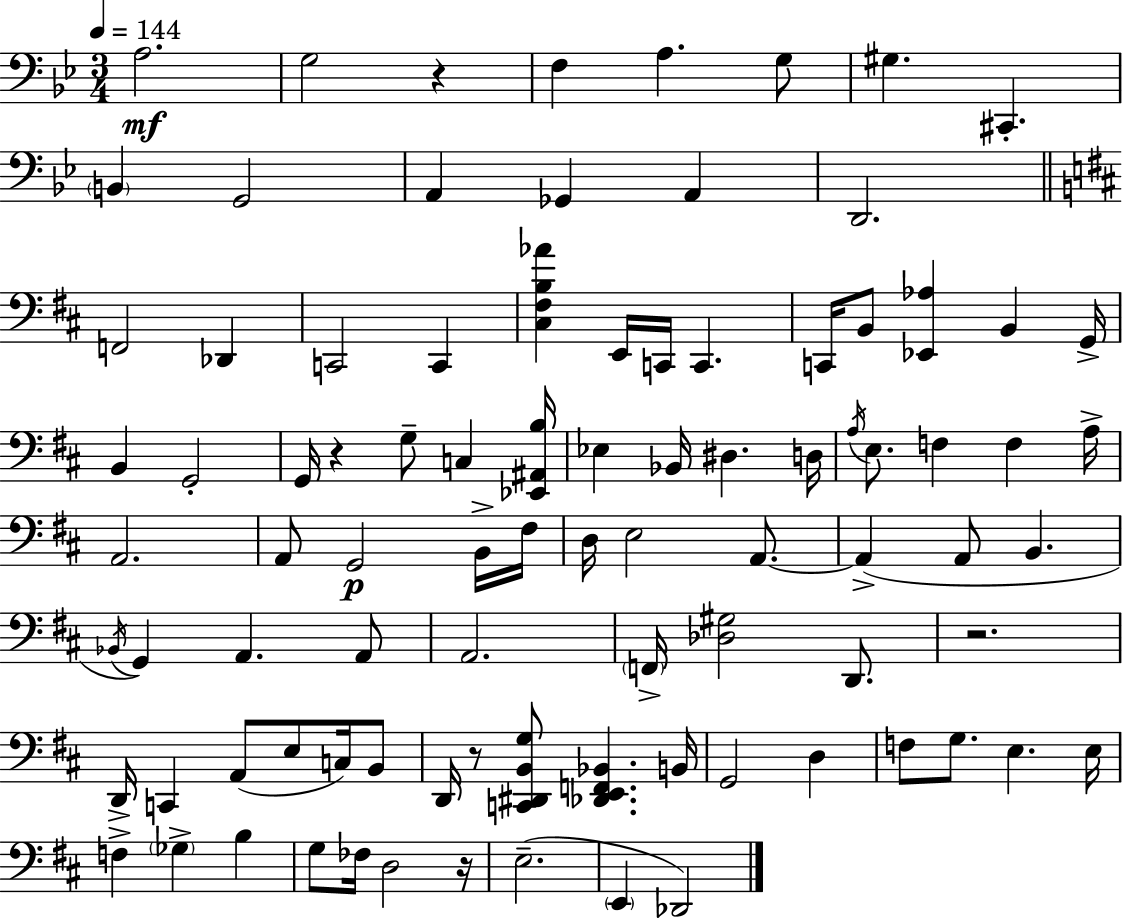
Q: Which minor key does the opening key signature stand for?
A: G minor